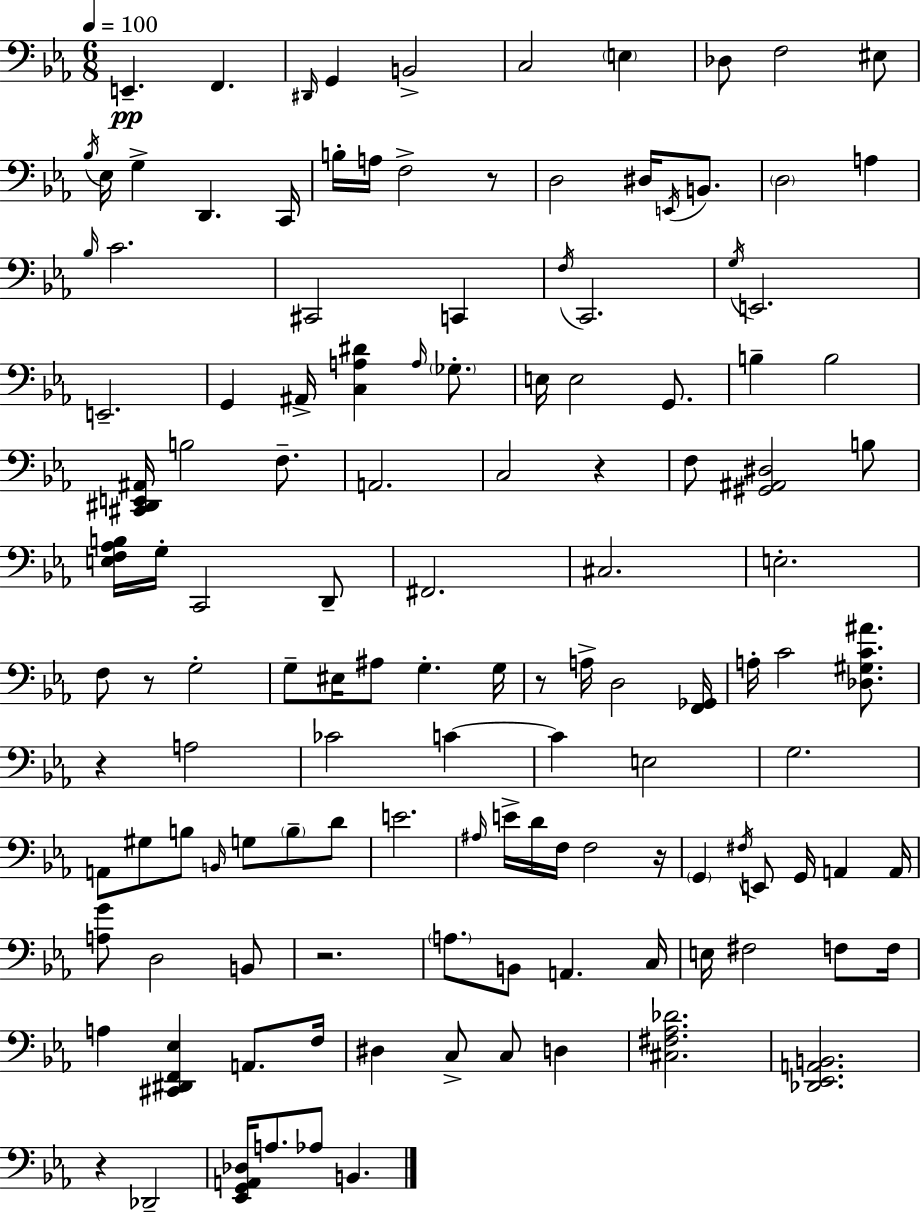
X:1
T:
M:6/8
L:1/8
Q:1/4=100
K:Cm clef=bass
!pp!!tenuto!=E,,3 F,,3 | {^D,,/2} G,,2 !accent!=B,,4 | C,4 =E,2 | _D, F,4 ^E, |
{/B,/2} E,/2 !accent!G,2 D,,3 C,,/2 | .=B,/2 =A,/2 !accent!F,4 z | D,4 ^D,/2 {/=E,,/2} =B,,3/2 | D,4 =A,2 |
{B,/2} C6 | ^C,,4 =C,,2 | {/F,/2} C,,6 | {/G,/2} =E,,6 |
!tenuto!=E,,6 | G,,2 !accent!^A,,/2 [C,=A,^D]2 {=A,/2} ._G,3/2 | =E,/2 =E,4 G,,3/2 | !tenuto!=B,2 =B,4 |
[^C,,^D,,=E,,^A,,]/2 =B,4 !tenuto!F,3/2 | =A,,6 | C,4 z2 | F, [^G,,^A,,^D,]4 =B, |
[=E,F,A,=B,]/2 .G,/2 C,,4 !tenuto!D,, | ^F,,6 | ^C,6 | .=E,6 |
F, z .G,4 | !tenuto!G, ^E,/2 ^A, .G,3 G,/2 | z !accent!=A,/2 D,4 [F,,_G,,]/2 | .=A,/2 C4 [_D,^G,C^A]3/2 |
z2 =A,4 | _C4 =C2- | C2 =E,4 | G,6 |
=A,, ^G, =B, {=B,,/2} =G, !tenuto!=B, D | =E6 | {^A,/2} !accent!=E/2 D/2 F,/2 F,4 z/2 | G,,2 {/^F,/2} =E,, G,,/2 =A,,2 =A,,/2 |
[=A,G] D,4 =B,, | z6 | =A,3/2 =B,, =A,,3 C,/2 | =E,/2 ^F,4 =F, =F,/2 |
=A,2 [^C,,^D,,F,,E,]2 =A,,3/2 F,/2 | ^D,2 !accent!C, C, =D,2 | [^C,^F,A,_D]6 | [_D,,E,,=A,,=B,,]6 |
z2 !tenuto!_D,,4 | [E,,G,,=A,,_D,]/2 =A,3/2 _A, =B,,3 |]